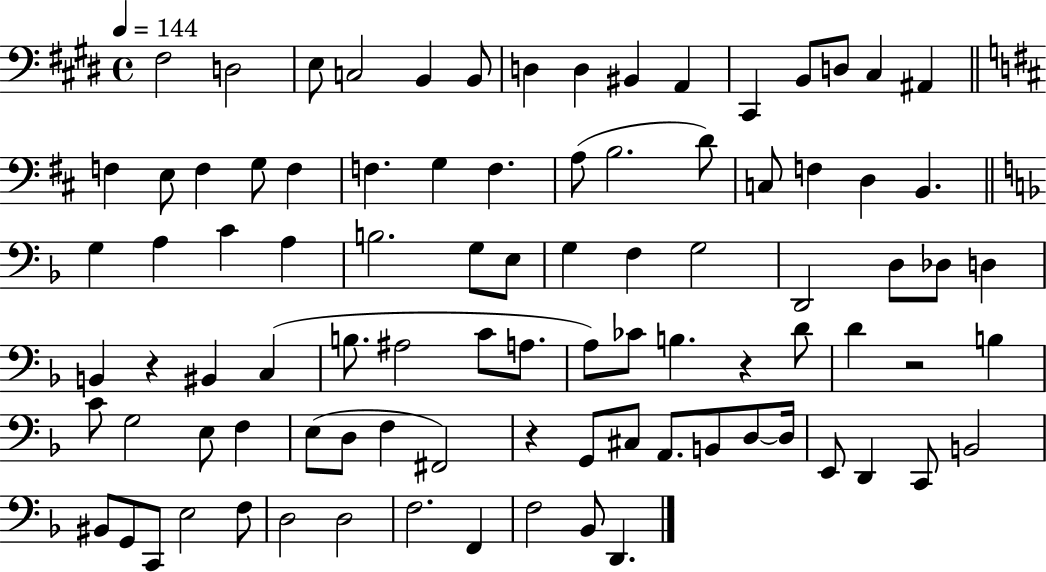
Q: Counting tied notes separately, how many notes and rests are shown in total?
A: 91